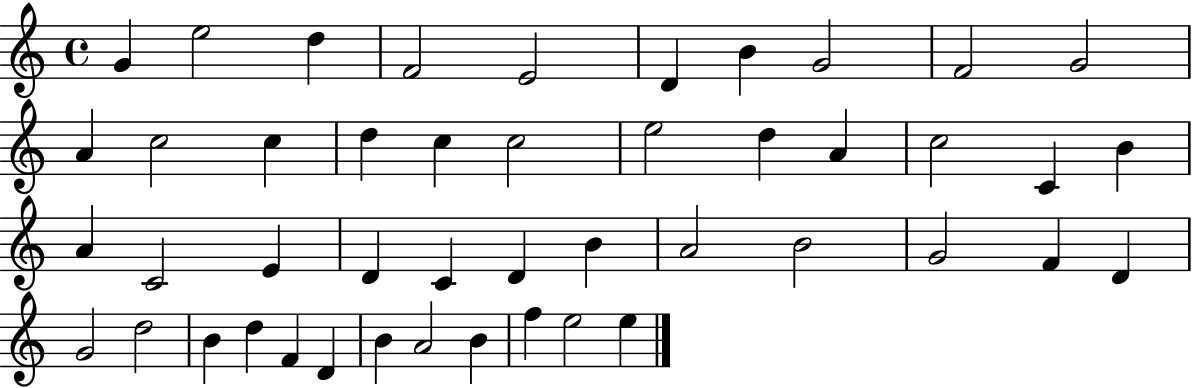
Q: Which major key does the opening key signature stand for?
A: C major